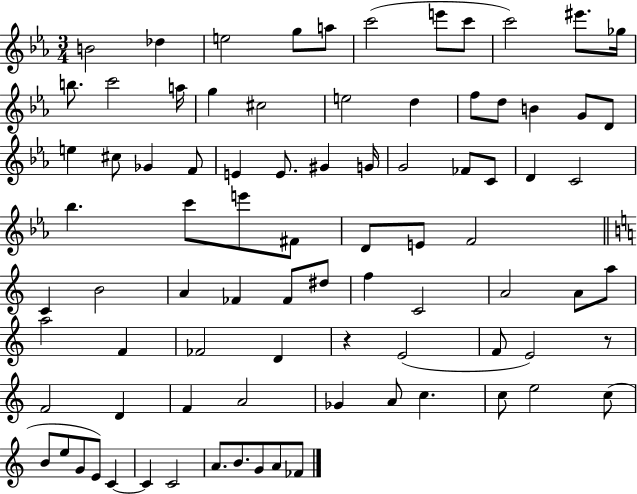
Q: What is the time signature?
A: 3/4